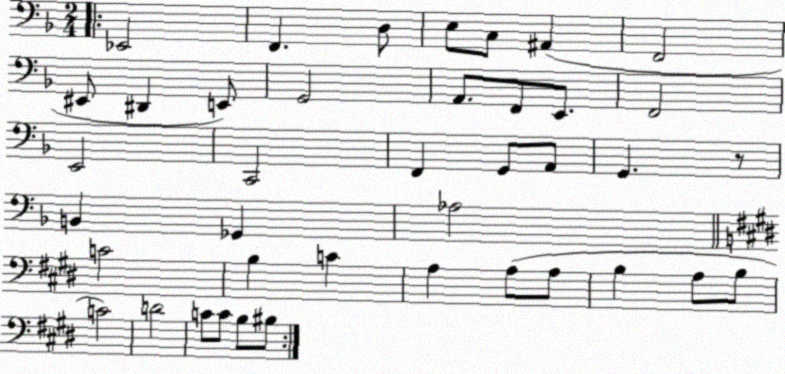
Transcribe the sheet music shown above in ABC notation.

X:1
T:
M:2/4
L:1/8
K:F clef=bass
|: _E,,4 | F,,3 D, | E, C, (^A,,2 | F,,4 |
^E,, ^D,,2 =E,,) | G,,4 | A,,3/2 F,, E,,3/2 | F,,4 |
E,,4 | C,,4 | F,,2 G,, A,, | G,,3 z |
=B,,2 _G,,2 | _A,4 ||
K:E clef=bass
=C4 | B,2 =C2 | A,2 (A, A, | B,2 A, B, |
=C4) | =D4 | =C =C B, ^B, :|